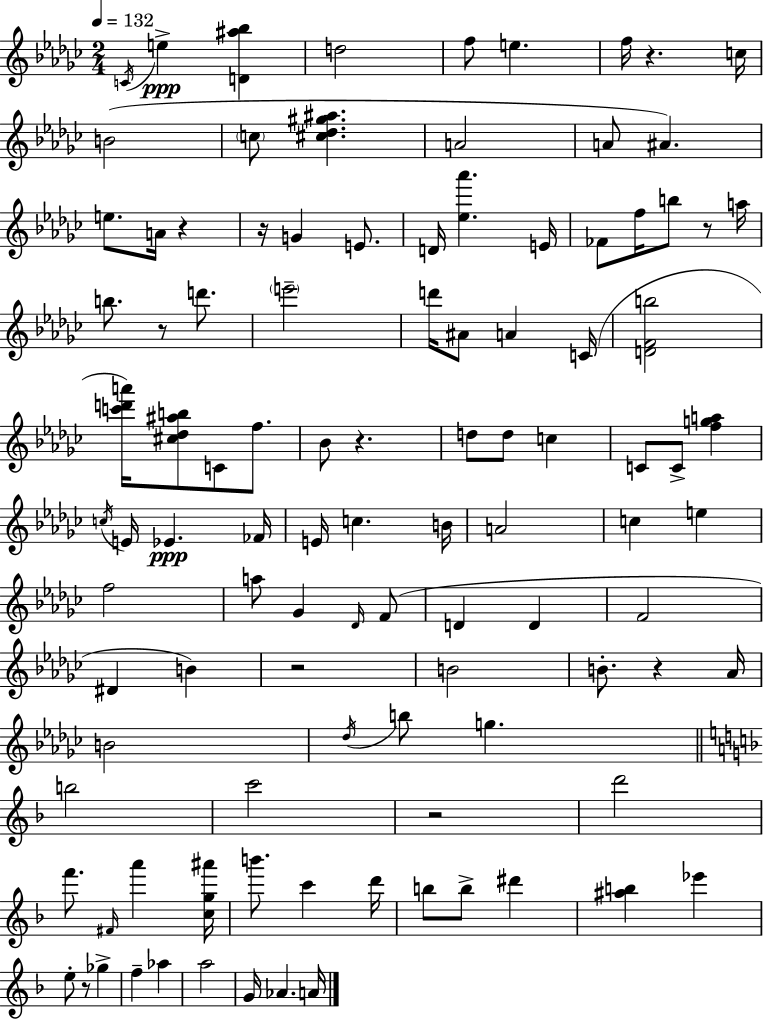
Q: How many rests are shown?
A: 10